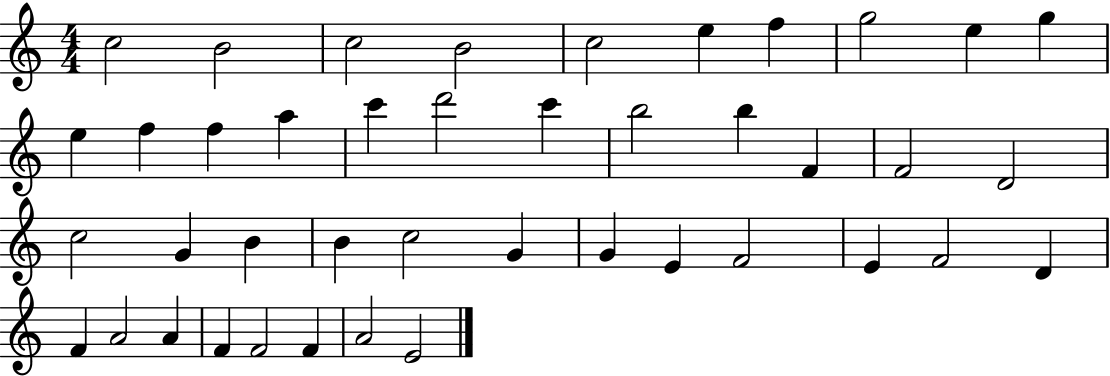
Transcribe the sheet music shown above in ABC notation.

X:1
T:
M:4/4
L:1/8
K:C
c4 B4 | c4 B4 | c4 e2 f2 | g4 e2 g2 |
e2 f2 f2 a2 | c'2 d'4 c'2 | b4 b2 F2 | F4 D4 |
c4 G2 B2 | B2 c4 G2 | G2 E2 F4 | E2 F4 D2 |
F2 A4 A2 | F2 F4 F2 | A4 E4 |]